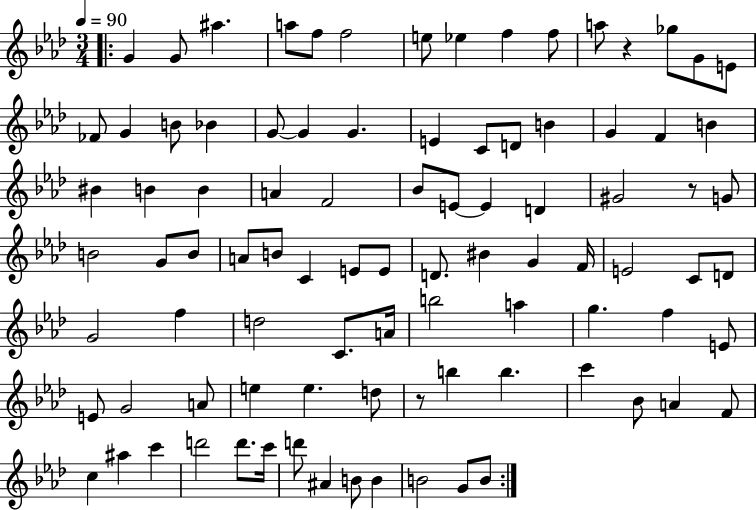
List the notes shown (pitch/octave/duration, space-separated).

G4/q G4/e A#5/q. A5/e F5/e F5/h E5/e Eb5/q F5/q F5/e A5/e R/q Gb5/e G4/e E4/e Fb4/e G4/q B4/e Bb4/q G4/e G4/q G4/q. E4/q C4/e D4/e B4/q G4/q F4/q B4/q B#4/q B4/q B4/q A4/q F4/h Bb4/e E4/e E4/q D4/q G#4/h R/e G4/e B4/h G4/e B4/e A4/e B4/e C4/q E4/e E4/e D4/e. B#4/q G4/q F4/s E4/h C4/e D4/e G4/h F5/q D5/h C4/e. A4/s B5/h A5/q G5/q. F5/q E4/e E4/e G4/h A4/e E5/q E5/q. D5/e R/e B5/q B5/q. C6/q Bb4/e A4/q F4/e C5/q A#5/q C6/q D6/h D6/e. C6/s D6/e A#4/q B4/e B4/q B4/h G4/e B4/e